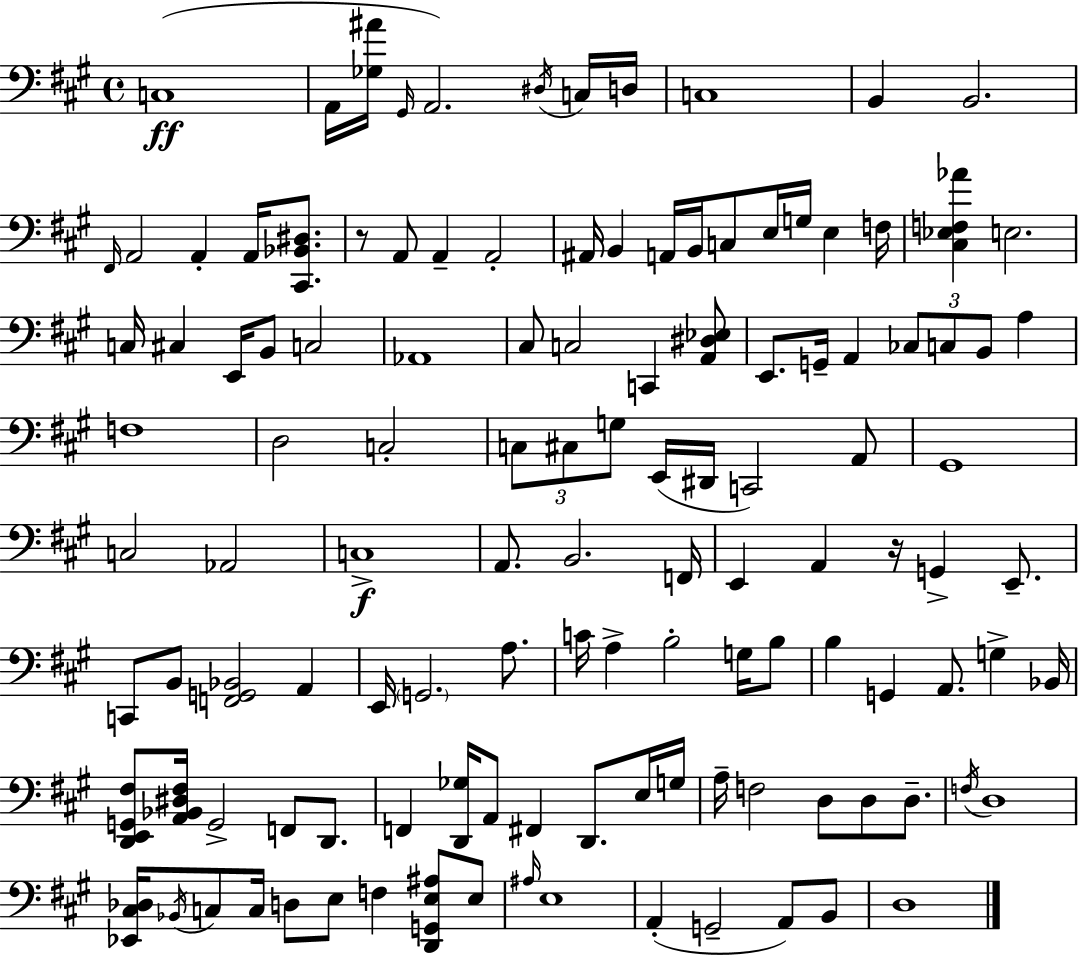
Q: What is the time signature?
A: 4/4